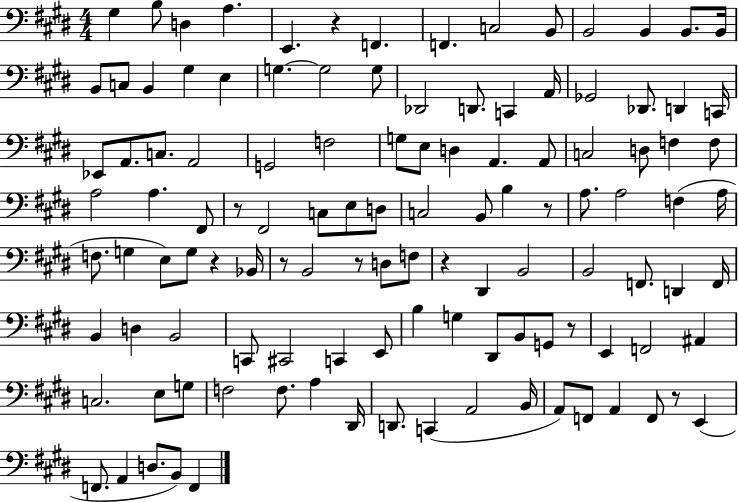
X:1
T:
M:4/4
L:1/8
K:E clef=bass
G,2 B, =D,2 A,3 | E,,3 z2 =F,,3 | =F,,3 =C,4 B,, | B,,4 B,,2 B,,3/2 B,,/2 |
B,, =C, B,,2 G,2 E,2 | =G,3- =G,4 =G, | _D,,4 =D,,3/2 =C,,2 A,,/2 | _G,,4 _D,,3/2 =D,,2 =C,,/2 |
_E,, A,,3/2 =C,3/2 A,,4 | =G,,4 =F,4 | =G, E, =D,2 A,,3 A,, | =C,4 =D, =F,2 =F, |
A,4 A,3 F,, | z F,,4 =C, E, =D, | =C,4 B,, B,2 z | A,3/2 A,4 (=F,2 A,/2 |
=F,3/2 =G,2 E,) =G, z2 _B,,/2 | z B,,4 z =D, =F, | z2 D,,2 B,,4 | B,,4 =F,,3/2 =D,,2 =F,,/2 |
B,,2 =D,2 B,,4 | =C,, ^C,,4 =C,,2 E,, | B,2 =G,2 D,, B,, =G,, z | E,,2 =F,,4 ^A,,2 |
=C,6 E, =G, | =F,4 =F,3/2 A,2 D,,/2 | =D,,3/2 (=C,,2 A,,4 B,,/2 | A,,) =F,, A,,2 =F,, z (E,,2 |
=F,,3/2 A,,2 =D,3/2 B,,) =F,,2 |]